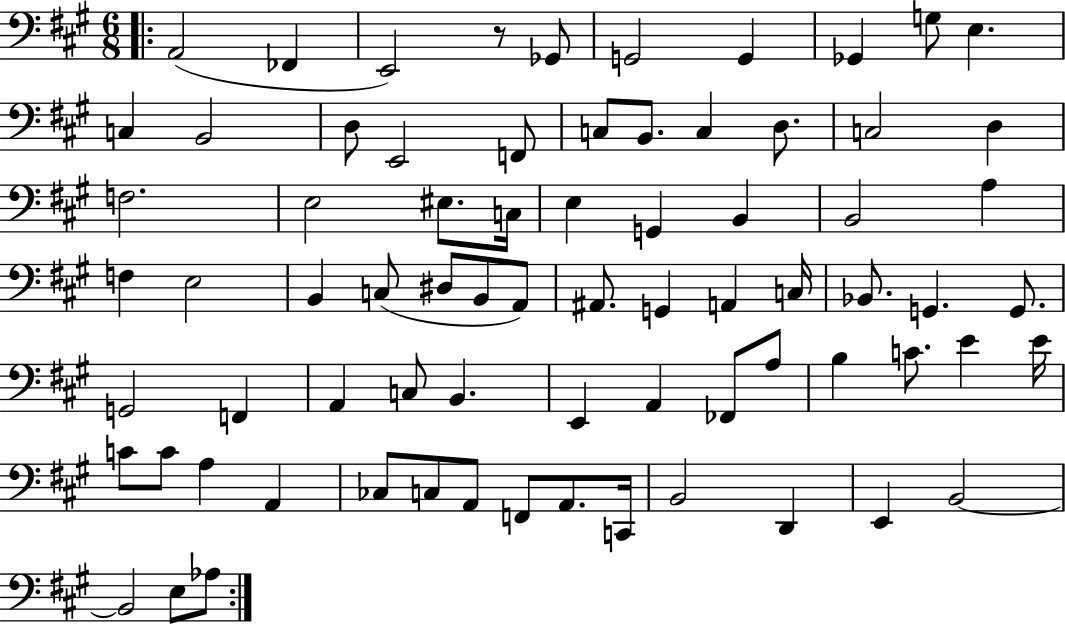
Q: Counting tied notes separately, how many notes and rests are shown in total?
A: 74